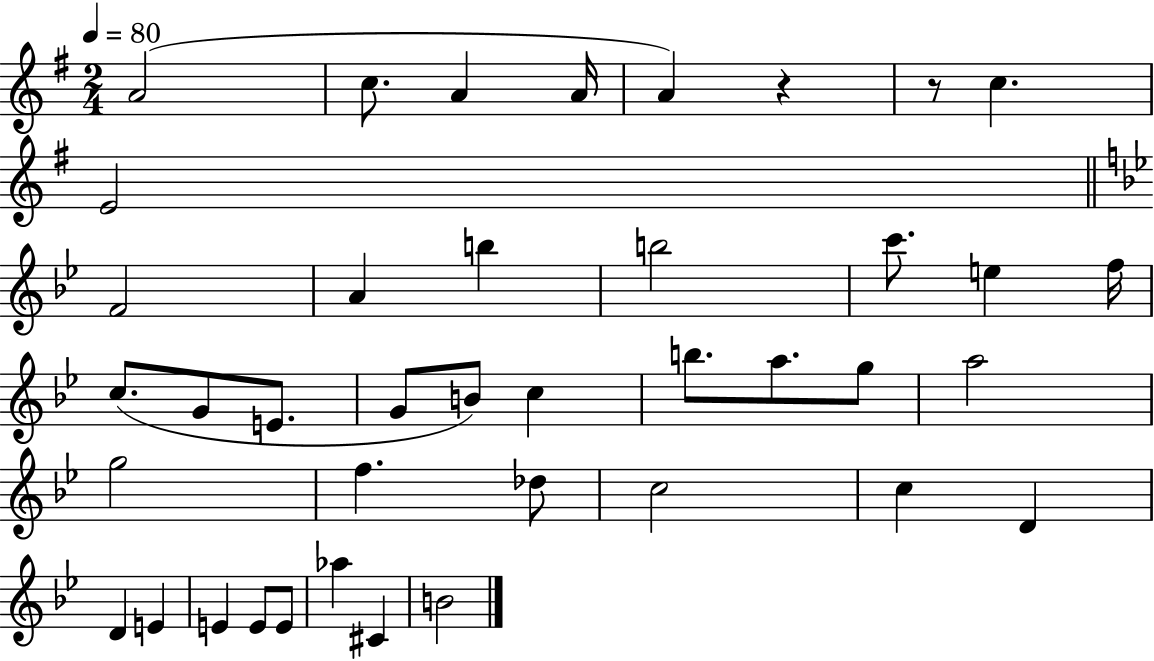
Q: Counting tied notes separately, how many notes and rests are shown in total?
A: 40